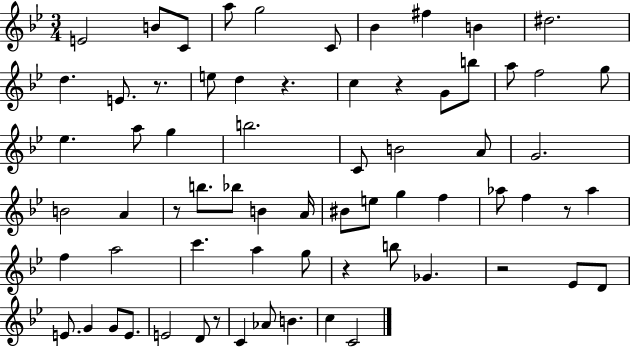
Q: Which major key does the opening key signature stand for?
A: Bb major